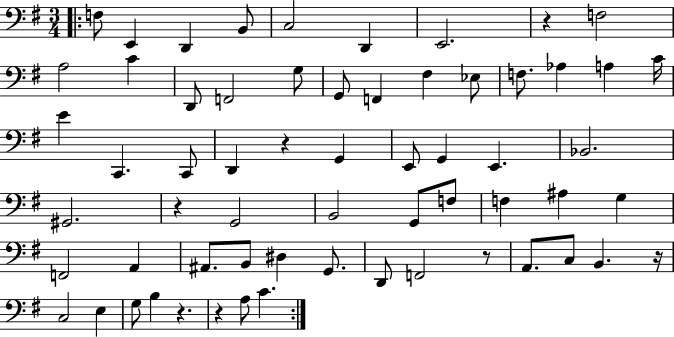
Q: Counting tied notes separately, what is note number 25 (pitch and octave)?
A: D2